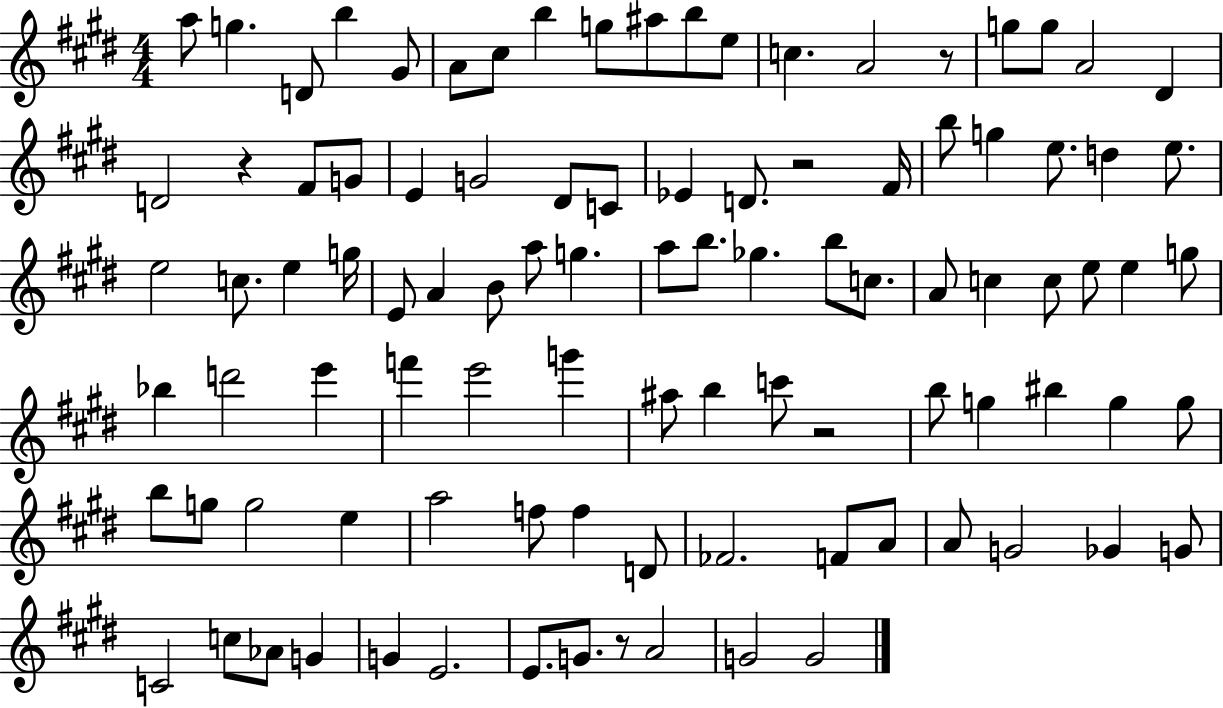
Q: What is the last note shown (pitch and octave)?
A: G4